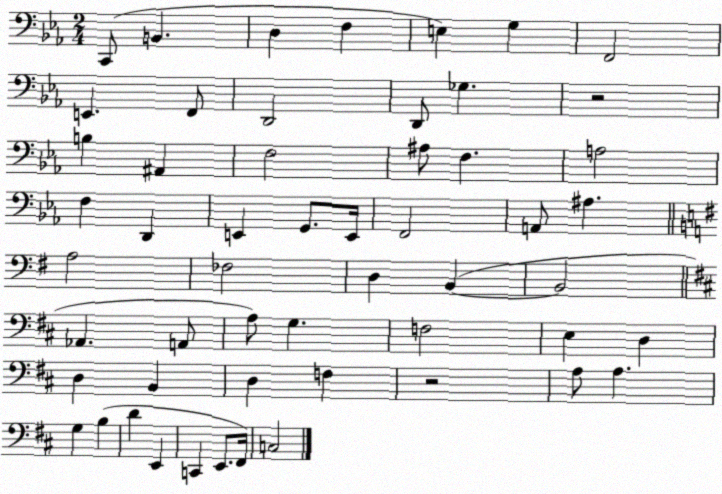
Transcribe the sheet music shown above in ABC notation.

X:1
T:
M:2/4
L:1/8
K:Eb clef=bass
(C,, =B,,3 | D,2 F,2 | =E,2) G,2 | F,,4 |
=E,,3 F,, | D,,4 | D,, _G,3 | z4 |
=B,2 ^A,,2 | F,4 | ^A, F,3 | =A,4 |
F,2 D,,2 | =E,,2 G,,3/2 =E,,/2 | F,,4 | =A,, ^A,3 ||
K:Em clef=bass
A,4 | _F,4 | D,2 (B,,2- | B,,4 ||
K:D clef=bass
_A,,3 =A,, | A,) G,3 | =F,4 | E,2 D,2 |
D,2 B,,2 | D,2 =F,2 | z4 | A, A,3 |
G,2 (B,2 | D2 E,,2 | =C,,2 E,,3/2 F,,/2) | =C,4 |]